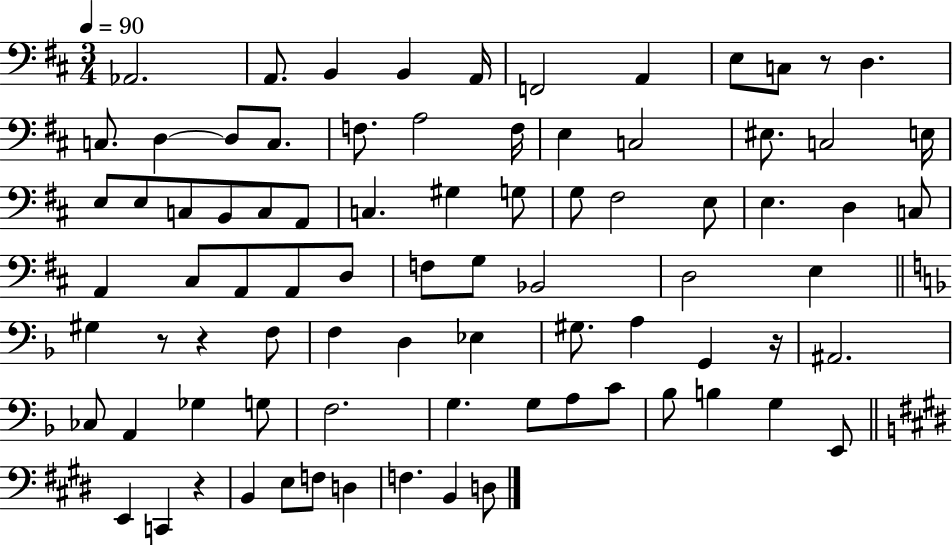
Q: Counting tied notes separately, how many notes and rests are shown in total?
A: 83